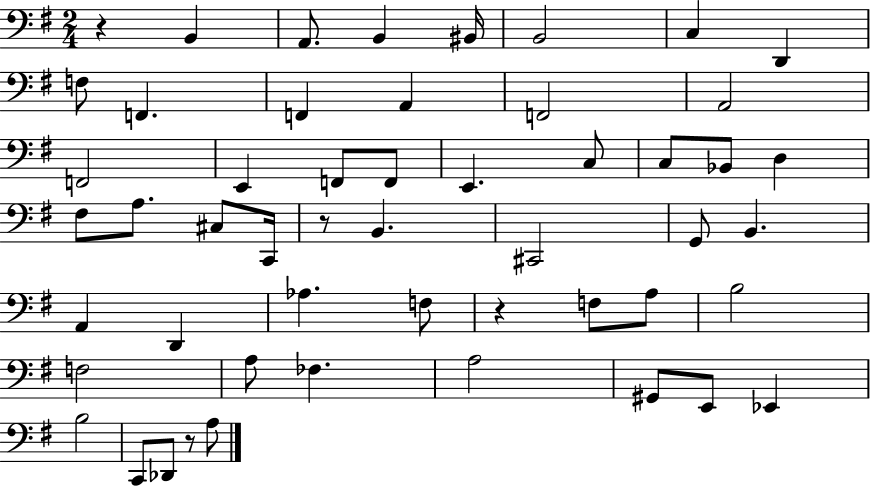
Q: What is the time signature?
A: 2/4